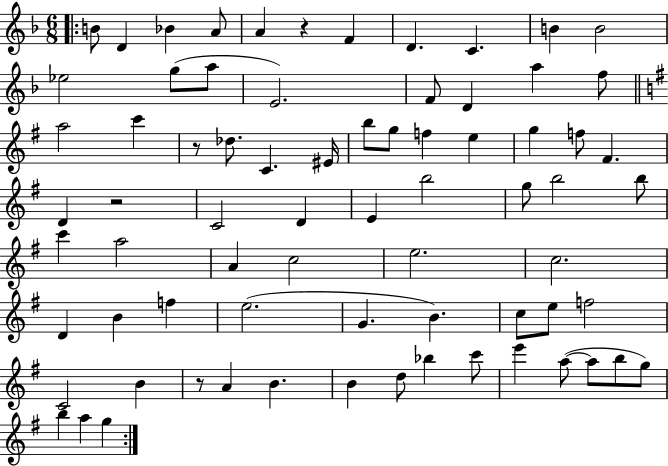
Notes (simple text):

B4/e D4/q Bb4/q A4/e A4/q R/q F4/q D4/q. C4/q. B4/q B4/h Eb5/h G5/e A5/e E4/h. F4/e D4/q A5/q F5/e A5/h C6/q R/e Db5/e. C4/q. E#4/s B5/e G5/e F5/q E5/q G5/q F5/e F#4/q. D4/q R/h C4/h D4/q E4/q B5/h G5/e B5/h B5/e C6/q A5/h A4/q C5/h E5/h. C5/h. D4/q B4/q F5/q E5/h. G4/q. B4/q. C5/e E5/e F5/h C4/h B4/q R/e A4/q B4/q. B4/q D5/e Bb5/q C6/e E6/q A5/e A5/e B5/e G5/e B5/q A5/q G5/q